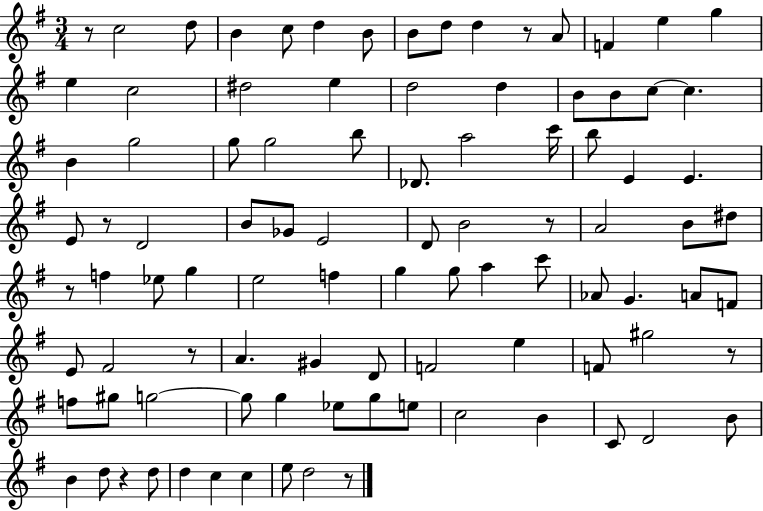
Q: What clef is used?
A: treble